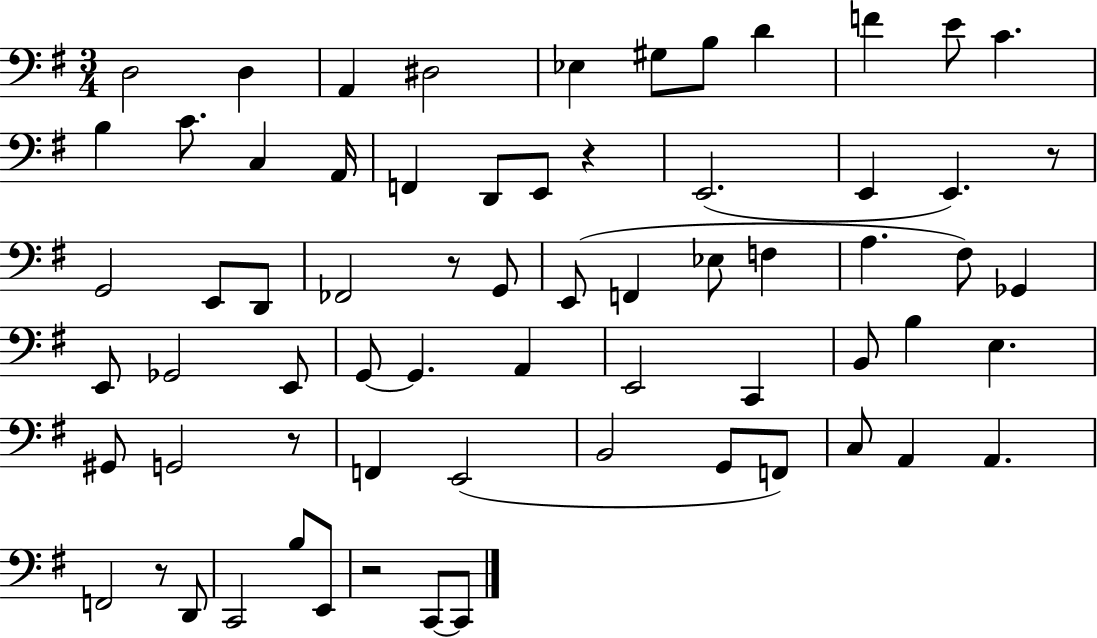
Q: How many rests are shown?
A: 6